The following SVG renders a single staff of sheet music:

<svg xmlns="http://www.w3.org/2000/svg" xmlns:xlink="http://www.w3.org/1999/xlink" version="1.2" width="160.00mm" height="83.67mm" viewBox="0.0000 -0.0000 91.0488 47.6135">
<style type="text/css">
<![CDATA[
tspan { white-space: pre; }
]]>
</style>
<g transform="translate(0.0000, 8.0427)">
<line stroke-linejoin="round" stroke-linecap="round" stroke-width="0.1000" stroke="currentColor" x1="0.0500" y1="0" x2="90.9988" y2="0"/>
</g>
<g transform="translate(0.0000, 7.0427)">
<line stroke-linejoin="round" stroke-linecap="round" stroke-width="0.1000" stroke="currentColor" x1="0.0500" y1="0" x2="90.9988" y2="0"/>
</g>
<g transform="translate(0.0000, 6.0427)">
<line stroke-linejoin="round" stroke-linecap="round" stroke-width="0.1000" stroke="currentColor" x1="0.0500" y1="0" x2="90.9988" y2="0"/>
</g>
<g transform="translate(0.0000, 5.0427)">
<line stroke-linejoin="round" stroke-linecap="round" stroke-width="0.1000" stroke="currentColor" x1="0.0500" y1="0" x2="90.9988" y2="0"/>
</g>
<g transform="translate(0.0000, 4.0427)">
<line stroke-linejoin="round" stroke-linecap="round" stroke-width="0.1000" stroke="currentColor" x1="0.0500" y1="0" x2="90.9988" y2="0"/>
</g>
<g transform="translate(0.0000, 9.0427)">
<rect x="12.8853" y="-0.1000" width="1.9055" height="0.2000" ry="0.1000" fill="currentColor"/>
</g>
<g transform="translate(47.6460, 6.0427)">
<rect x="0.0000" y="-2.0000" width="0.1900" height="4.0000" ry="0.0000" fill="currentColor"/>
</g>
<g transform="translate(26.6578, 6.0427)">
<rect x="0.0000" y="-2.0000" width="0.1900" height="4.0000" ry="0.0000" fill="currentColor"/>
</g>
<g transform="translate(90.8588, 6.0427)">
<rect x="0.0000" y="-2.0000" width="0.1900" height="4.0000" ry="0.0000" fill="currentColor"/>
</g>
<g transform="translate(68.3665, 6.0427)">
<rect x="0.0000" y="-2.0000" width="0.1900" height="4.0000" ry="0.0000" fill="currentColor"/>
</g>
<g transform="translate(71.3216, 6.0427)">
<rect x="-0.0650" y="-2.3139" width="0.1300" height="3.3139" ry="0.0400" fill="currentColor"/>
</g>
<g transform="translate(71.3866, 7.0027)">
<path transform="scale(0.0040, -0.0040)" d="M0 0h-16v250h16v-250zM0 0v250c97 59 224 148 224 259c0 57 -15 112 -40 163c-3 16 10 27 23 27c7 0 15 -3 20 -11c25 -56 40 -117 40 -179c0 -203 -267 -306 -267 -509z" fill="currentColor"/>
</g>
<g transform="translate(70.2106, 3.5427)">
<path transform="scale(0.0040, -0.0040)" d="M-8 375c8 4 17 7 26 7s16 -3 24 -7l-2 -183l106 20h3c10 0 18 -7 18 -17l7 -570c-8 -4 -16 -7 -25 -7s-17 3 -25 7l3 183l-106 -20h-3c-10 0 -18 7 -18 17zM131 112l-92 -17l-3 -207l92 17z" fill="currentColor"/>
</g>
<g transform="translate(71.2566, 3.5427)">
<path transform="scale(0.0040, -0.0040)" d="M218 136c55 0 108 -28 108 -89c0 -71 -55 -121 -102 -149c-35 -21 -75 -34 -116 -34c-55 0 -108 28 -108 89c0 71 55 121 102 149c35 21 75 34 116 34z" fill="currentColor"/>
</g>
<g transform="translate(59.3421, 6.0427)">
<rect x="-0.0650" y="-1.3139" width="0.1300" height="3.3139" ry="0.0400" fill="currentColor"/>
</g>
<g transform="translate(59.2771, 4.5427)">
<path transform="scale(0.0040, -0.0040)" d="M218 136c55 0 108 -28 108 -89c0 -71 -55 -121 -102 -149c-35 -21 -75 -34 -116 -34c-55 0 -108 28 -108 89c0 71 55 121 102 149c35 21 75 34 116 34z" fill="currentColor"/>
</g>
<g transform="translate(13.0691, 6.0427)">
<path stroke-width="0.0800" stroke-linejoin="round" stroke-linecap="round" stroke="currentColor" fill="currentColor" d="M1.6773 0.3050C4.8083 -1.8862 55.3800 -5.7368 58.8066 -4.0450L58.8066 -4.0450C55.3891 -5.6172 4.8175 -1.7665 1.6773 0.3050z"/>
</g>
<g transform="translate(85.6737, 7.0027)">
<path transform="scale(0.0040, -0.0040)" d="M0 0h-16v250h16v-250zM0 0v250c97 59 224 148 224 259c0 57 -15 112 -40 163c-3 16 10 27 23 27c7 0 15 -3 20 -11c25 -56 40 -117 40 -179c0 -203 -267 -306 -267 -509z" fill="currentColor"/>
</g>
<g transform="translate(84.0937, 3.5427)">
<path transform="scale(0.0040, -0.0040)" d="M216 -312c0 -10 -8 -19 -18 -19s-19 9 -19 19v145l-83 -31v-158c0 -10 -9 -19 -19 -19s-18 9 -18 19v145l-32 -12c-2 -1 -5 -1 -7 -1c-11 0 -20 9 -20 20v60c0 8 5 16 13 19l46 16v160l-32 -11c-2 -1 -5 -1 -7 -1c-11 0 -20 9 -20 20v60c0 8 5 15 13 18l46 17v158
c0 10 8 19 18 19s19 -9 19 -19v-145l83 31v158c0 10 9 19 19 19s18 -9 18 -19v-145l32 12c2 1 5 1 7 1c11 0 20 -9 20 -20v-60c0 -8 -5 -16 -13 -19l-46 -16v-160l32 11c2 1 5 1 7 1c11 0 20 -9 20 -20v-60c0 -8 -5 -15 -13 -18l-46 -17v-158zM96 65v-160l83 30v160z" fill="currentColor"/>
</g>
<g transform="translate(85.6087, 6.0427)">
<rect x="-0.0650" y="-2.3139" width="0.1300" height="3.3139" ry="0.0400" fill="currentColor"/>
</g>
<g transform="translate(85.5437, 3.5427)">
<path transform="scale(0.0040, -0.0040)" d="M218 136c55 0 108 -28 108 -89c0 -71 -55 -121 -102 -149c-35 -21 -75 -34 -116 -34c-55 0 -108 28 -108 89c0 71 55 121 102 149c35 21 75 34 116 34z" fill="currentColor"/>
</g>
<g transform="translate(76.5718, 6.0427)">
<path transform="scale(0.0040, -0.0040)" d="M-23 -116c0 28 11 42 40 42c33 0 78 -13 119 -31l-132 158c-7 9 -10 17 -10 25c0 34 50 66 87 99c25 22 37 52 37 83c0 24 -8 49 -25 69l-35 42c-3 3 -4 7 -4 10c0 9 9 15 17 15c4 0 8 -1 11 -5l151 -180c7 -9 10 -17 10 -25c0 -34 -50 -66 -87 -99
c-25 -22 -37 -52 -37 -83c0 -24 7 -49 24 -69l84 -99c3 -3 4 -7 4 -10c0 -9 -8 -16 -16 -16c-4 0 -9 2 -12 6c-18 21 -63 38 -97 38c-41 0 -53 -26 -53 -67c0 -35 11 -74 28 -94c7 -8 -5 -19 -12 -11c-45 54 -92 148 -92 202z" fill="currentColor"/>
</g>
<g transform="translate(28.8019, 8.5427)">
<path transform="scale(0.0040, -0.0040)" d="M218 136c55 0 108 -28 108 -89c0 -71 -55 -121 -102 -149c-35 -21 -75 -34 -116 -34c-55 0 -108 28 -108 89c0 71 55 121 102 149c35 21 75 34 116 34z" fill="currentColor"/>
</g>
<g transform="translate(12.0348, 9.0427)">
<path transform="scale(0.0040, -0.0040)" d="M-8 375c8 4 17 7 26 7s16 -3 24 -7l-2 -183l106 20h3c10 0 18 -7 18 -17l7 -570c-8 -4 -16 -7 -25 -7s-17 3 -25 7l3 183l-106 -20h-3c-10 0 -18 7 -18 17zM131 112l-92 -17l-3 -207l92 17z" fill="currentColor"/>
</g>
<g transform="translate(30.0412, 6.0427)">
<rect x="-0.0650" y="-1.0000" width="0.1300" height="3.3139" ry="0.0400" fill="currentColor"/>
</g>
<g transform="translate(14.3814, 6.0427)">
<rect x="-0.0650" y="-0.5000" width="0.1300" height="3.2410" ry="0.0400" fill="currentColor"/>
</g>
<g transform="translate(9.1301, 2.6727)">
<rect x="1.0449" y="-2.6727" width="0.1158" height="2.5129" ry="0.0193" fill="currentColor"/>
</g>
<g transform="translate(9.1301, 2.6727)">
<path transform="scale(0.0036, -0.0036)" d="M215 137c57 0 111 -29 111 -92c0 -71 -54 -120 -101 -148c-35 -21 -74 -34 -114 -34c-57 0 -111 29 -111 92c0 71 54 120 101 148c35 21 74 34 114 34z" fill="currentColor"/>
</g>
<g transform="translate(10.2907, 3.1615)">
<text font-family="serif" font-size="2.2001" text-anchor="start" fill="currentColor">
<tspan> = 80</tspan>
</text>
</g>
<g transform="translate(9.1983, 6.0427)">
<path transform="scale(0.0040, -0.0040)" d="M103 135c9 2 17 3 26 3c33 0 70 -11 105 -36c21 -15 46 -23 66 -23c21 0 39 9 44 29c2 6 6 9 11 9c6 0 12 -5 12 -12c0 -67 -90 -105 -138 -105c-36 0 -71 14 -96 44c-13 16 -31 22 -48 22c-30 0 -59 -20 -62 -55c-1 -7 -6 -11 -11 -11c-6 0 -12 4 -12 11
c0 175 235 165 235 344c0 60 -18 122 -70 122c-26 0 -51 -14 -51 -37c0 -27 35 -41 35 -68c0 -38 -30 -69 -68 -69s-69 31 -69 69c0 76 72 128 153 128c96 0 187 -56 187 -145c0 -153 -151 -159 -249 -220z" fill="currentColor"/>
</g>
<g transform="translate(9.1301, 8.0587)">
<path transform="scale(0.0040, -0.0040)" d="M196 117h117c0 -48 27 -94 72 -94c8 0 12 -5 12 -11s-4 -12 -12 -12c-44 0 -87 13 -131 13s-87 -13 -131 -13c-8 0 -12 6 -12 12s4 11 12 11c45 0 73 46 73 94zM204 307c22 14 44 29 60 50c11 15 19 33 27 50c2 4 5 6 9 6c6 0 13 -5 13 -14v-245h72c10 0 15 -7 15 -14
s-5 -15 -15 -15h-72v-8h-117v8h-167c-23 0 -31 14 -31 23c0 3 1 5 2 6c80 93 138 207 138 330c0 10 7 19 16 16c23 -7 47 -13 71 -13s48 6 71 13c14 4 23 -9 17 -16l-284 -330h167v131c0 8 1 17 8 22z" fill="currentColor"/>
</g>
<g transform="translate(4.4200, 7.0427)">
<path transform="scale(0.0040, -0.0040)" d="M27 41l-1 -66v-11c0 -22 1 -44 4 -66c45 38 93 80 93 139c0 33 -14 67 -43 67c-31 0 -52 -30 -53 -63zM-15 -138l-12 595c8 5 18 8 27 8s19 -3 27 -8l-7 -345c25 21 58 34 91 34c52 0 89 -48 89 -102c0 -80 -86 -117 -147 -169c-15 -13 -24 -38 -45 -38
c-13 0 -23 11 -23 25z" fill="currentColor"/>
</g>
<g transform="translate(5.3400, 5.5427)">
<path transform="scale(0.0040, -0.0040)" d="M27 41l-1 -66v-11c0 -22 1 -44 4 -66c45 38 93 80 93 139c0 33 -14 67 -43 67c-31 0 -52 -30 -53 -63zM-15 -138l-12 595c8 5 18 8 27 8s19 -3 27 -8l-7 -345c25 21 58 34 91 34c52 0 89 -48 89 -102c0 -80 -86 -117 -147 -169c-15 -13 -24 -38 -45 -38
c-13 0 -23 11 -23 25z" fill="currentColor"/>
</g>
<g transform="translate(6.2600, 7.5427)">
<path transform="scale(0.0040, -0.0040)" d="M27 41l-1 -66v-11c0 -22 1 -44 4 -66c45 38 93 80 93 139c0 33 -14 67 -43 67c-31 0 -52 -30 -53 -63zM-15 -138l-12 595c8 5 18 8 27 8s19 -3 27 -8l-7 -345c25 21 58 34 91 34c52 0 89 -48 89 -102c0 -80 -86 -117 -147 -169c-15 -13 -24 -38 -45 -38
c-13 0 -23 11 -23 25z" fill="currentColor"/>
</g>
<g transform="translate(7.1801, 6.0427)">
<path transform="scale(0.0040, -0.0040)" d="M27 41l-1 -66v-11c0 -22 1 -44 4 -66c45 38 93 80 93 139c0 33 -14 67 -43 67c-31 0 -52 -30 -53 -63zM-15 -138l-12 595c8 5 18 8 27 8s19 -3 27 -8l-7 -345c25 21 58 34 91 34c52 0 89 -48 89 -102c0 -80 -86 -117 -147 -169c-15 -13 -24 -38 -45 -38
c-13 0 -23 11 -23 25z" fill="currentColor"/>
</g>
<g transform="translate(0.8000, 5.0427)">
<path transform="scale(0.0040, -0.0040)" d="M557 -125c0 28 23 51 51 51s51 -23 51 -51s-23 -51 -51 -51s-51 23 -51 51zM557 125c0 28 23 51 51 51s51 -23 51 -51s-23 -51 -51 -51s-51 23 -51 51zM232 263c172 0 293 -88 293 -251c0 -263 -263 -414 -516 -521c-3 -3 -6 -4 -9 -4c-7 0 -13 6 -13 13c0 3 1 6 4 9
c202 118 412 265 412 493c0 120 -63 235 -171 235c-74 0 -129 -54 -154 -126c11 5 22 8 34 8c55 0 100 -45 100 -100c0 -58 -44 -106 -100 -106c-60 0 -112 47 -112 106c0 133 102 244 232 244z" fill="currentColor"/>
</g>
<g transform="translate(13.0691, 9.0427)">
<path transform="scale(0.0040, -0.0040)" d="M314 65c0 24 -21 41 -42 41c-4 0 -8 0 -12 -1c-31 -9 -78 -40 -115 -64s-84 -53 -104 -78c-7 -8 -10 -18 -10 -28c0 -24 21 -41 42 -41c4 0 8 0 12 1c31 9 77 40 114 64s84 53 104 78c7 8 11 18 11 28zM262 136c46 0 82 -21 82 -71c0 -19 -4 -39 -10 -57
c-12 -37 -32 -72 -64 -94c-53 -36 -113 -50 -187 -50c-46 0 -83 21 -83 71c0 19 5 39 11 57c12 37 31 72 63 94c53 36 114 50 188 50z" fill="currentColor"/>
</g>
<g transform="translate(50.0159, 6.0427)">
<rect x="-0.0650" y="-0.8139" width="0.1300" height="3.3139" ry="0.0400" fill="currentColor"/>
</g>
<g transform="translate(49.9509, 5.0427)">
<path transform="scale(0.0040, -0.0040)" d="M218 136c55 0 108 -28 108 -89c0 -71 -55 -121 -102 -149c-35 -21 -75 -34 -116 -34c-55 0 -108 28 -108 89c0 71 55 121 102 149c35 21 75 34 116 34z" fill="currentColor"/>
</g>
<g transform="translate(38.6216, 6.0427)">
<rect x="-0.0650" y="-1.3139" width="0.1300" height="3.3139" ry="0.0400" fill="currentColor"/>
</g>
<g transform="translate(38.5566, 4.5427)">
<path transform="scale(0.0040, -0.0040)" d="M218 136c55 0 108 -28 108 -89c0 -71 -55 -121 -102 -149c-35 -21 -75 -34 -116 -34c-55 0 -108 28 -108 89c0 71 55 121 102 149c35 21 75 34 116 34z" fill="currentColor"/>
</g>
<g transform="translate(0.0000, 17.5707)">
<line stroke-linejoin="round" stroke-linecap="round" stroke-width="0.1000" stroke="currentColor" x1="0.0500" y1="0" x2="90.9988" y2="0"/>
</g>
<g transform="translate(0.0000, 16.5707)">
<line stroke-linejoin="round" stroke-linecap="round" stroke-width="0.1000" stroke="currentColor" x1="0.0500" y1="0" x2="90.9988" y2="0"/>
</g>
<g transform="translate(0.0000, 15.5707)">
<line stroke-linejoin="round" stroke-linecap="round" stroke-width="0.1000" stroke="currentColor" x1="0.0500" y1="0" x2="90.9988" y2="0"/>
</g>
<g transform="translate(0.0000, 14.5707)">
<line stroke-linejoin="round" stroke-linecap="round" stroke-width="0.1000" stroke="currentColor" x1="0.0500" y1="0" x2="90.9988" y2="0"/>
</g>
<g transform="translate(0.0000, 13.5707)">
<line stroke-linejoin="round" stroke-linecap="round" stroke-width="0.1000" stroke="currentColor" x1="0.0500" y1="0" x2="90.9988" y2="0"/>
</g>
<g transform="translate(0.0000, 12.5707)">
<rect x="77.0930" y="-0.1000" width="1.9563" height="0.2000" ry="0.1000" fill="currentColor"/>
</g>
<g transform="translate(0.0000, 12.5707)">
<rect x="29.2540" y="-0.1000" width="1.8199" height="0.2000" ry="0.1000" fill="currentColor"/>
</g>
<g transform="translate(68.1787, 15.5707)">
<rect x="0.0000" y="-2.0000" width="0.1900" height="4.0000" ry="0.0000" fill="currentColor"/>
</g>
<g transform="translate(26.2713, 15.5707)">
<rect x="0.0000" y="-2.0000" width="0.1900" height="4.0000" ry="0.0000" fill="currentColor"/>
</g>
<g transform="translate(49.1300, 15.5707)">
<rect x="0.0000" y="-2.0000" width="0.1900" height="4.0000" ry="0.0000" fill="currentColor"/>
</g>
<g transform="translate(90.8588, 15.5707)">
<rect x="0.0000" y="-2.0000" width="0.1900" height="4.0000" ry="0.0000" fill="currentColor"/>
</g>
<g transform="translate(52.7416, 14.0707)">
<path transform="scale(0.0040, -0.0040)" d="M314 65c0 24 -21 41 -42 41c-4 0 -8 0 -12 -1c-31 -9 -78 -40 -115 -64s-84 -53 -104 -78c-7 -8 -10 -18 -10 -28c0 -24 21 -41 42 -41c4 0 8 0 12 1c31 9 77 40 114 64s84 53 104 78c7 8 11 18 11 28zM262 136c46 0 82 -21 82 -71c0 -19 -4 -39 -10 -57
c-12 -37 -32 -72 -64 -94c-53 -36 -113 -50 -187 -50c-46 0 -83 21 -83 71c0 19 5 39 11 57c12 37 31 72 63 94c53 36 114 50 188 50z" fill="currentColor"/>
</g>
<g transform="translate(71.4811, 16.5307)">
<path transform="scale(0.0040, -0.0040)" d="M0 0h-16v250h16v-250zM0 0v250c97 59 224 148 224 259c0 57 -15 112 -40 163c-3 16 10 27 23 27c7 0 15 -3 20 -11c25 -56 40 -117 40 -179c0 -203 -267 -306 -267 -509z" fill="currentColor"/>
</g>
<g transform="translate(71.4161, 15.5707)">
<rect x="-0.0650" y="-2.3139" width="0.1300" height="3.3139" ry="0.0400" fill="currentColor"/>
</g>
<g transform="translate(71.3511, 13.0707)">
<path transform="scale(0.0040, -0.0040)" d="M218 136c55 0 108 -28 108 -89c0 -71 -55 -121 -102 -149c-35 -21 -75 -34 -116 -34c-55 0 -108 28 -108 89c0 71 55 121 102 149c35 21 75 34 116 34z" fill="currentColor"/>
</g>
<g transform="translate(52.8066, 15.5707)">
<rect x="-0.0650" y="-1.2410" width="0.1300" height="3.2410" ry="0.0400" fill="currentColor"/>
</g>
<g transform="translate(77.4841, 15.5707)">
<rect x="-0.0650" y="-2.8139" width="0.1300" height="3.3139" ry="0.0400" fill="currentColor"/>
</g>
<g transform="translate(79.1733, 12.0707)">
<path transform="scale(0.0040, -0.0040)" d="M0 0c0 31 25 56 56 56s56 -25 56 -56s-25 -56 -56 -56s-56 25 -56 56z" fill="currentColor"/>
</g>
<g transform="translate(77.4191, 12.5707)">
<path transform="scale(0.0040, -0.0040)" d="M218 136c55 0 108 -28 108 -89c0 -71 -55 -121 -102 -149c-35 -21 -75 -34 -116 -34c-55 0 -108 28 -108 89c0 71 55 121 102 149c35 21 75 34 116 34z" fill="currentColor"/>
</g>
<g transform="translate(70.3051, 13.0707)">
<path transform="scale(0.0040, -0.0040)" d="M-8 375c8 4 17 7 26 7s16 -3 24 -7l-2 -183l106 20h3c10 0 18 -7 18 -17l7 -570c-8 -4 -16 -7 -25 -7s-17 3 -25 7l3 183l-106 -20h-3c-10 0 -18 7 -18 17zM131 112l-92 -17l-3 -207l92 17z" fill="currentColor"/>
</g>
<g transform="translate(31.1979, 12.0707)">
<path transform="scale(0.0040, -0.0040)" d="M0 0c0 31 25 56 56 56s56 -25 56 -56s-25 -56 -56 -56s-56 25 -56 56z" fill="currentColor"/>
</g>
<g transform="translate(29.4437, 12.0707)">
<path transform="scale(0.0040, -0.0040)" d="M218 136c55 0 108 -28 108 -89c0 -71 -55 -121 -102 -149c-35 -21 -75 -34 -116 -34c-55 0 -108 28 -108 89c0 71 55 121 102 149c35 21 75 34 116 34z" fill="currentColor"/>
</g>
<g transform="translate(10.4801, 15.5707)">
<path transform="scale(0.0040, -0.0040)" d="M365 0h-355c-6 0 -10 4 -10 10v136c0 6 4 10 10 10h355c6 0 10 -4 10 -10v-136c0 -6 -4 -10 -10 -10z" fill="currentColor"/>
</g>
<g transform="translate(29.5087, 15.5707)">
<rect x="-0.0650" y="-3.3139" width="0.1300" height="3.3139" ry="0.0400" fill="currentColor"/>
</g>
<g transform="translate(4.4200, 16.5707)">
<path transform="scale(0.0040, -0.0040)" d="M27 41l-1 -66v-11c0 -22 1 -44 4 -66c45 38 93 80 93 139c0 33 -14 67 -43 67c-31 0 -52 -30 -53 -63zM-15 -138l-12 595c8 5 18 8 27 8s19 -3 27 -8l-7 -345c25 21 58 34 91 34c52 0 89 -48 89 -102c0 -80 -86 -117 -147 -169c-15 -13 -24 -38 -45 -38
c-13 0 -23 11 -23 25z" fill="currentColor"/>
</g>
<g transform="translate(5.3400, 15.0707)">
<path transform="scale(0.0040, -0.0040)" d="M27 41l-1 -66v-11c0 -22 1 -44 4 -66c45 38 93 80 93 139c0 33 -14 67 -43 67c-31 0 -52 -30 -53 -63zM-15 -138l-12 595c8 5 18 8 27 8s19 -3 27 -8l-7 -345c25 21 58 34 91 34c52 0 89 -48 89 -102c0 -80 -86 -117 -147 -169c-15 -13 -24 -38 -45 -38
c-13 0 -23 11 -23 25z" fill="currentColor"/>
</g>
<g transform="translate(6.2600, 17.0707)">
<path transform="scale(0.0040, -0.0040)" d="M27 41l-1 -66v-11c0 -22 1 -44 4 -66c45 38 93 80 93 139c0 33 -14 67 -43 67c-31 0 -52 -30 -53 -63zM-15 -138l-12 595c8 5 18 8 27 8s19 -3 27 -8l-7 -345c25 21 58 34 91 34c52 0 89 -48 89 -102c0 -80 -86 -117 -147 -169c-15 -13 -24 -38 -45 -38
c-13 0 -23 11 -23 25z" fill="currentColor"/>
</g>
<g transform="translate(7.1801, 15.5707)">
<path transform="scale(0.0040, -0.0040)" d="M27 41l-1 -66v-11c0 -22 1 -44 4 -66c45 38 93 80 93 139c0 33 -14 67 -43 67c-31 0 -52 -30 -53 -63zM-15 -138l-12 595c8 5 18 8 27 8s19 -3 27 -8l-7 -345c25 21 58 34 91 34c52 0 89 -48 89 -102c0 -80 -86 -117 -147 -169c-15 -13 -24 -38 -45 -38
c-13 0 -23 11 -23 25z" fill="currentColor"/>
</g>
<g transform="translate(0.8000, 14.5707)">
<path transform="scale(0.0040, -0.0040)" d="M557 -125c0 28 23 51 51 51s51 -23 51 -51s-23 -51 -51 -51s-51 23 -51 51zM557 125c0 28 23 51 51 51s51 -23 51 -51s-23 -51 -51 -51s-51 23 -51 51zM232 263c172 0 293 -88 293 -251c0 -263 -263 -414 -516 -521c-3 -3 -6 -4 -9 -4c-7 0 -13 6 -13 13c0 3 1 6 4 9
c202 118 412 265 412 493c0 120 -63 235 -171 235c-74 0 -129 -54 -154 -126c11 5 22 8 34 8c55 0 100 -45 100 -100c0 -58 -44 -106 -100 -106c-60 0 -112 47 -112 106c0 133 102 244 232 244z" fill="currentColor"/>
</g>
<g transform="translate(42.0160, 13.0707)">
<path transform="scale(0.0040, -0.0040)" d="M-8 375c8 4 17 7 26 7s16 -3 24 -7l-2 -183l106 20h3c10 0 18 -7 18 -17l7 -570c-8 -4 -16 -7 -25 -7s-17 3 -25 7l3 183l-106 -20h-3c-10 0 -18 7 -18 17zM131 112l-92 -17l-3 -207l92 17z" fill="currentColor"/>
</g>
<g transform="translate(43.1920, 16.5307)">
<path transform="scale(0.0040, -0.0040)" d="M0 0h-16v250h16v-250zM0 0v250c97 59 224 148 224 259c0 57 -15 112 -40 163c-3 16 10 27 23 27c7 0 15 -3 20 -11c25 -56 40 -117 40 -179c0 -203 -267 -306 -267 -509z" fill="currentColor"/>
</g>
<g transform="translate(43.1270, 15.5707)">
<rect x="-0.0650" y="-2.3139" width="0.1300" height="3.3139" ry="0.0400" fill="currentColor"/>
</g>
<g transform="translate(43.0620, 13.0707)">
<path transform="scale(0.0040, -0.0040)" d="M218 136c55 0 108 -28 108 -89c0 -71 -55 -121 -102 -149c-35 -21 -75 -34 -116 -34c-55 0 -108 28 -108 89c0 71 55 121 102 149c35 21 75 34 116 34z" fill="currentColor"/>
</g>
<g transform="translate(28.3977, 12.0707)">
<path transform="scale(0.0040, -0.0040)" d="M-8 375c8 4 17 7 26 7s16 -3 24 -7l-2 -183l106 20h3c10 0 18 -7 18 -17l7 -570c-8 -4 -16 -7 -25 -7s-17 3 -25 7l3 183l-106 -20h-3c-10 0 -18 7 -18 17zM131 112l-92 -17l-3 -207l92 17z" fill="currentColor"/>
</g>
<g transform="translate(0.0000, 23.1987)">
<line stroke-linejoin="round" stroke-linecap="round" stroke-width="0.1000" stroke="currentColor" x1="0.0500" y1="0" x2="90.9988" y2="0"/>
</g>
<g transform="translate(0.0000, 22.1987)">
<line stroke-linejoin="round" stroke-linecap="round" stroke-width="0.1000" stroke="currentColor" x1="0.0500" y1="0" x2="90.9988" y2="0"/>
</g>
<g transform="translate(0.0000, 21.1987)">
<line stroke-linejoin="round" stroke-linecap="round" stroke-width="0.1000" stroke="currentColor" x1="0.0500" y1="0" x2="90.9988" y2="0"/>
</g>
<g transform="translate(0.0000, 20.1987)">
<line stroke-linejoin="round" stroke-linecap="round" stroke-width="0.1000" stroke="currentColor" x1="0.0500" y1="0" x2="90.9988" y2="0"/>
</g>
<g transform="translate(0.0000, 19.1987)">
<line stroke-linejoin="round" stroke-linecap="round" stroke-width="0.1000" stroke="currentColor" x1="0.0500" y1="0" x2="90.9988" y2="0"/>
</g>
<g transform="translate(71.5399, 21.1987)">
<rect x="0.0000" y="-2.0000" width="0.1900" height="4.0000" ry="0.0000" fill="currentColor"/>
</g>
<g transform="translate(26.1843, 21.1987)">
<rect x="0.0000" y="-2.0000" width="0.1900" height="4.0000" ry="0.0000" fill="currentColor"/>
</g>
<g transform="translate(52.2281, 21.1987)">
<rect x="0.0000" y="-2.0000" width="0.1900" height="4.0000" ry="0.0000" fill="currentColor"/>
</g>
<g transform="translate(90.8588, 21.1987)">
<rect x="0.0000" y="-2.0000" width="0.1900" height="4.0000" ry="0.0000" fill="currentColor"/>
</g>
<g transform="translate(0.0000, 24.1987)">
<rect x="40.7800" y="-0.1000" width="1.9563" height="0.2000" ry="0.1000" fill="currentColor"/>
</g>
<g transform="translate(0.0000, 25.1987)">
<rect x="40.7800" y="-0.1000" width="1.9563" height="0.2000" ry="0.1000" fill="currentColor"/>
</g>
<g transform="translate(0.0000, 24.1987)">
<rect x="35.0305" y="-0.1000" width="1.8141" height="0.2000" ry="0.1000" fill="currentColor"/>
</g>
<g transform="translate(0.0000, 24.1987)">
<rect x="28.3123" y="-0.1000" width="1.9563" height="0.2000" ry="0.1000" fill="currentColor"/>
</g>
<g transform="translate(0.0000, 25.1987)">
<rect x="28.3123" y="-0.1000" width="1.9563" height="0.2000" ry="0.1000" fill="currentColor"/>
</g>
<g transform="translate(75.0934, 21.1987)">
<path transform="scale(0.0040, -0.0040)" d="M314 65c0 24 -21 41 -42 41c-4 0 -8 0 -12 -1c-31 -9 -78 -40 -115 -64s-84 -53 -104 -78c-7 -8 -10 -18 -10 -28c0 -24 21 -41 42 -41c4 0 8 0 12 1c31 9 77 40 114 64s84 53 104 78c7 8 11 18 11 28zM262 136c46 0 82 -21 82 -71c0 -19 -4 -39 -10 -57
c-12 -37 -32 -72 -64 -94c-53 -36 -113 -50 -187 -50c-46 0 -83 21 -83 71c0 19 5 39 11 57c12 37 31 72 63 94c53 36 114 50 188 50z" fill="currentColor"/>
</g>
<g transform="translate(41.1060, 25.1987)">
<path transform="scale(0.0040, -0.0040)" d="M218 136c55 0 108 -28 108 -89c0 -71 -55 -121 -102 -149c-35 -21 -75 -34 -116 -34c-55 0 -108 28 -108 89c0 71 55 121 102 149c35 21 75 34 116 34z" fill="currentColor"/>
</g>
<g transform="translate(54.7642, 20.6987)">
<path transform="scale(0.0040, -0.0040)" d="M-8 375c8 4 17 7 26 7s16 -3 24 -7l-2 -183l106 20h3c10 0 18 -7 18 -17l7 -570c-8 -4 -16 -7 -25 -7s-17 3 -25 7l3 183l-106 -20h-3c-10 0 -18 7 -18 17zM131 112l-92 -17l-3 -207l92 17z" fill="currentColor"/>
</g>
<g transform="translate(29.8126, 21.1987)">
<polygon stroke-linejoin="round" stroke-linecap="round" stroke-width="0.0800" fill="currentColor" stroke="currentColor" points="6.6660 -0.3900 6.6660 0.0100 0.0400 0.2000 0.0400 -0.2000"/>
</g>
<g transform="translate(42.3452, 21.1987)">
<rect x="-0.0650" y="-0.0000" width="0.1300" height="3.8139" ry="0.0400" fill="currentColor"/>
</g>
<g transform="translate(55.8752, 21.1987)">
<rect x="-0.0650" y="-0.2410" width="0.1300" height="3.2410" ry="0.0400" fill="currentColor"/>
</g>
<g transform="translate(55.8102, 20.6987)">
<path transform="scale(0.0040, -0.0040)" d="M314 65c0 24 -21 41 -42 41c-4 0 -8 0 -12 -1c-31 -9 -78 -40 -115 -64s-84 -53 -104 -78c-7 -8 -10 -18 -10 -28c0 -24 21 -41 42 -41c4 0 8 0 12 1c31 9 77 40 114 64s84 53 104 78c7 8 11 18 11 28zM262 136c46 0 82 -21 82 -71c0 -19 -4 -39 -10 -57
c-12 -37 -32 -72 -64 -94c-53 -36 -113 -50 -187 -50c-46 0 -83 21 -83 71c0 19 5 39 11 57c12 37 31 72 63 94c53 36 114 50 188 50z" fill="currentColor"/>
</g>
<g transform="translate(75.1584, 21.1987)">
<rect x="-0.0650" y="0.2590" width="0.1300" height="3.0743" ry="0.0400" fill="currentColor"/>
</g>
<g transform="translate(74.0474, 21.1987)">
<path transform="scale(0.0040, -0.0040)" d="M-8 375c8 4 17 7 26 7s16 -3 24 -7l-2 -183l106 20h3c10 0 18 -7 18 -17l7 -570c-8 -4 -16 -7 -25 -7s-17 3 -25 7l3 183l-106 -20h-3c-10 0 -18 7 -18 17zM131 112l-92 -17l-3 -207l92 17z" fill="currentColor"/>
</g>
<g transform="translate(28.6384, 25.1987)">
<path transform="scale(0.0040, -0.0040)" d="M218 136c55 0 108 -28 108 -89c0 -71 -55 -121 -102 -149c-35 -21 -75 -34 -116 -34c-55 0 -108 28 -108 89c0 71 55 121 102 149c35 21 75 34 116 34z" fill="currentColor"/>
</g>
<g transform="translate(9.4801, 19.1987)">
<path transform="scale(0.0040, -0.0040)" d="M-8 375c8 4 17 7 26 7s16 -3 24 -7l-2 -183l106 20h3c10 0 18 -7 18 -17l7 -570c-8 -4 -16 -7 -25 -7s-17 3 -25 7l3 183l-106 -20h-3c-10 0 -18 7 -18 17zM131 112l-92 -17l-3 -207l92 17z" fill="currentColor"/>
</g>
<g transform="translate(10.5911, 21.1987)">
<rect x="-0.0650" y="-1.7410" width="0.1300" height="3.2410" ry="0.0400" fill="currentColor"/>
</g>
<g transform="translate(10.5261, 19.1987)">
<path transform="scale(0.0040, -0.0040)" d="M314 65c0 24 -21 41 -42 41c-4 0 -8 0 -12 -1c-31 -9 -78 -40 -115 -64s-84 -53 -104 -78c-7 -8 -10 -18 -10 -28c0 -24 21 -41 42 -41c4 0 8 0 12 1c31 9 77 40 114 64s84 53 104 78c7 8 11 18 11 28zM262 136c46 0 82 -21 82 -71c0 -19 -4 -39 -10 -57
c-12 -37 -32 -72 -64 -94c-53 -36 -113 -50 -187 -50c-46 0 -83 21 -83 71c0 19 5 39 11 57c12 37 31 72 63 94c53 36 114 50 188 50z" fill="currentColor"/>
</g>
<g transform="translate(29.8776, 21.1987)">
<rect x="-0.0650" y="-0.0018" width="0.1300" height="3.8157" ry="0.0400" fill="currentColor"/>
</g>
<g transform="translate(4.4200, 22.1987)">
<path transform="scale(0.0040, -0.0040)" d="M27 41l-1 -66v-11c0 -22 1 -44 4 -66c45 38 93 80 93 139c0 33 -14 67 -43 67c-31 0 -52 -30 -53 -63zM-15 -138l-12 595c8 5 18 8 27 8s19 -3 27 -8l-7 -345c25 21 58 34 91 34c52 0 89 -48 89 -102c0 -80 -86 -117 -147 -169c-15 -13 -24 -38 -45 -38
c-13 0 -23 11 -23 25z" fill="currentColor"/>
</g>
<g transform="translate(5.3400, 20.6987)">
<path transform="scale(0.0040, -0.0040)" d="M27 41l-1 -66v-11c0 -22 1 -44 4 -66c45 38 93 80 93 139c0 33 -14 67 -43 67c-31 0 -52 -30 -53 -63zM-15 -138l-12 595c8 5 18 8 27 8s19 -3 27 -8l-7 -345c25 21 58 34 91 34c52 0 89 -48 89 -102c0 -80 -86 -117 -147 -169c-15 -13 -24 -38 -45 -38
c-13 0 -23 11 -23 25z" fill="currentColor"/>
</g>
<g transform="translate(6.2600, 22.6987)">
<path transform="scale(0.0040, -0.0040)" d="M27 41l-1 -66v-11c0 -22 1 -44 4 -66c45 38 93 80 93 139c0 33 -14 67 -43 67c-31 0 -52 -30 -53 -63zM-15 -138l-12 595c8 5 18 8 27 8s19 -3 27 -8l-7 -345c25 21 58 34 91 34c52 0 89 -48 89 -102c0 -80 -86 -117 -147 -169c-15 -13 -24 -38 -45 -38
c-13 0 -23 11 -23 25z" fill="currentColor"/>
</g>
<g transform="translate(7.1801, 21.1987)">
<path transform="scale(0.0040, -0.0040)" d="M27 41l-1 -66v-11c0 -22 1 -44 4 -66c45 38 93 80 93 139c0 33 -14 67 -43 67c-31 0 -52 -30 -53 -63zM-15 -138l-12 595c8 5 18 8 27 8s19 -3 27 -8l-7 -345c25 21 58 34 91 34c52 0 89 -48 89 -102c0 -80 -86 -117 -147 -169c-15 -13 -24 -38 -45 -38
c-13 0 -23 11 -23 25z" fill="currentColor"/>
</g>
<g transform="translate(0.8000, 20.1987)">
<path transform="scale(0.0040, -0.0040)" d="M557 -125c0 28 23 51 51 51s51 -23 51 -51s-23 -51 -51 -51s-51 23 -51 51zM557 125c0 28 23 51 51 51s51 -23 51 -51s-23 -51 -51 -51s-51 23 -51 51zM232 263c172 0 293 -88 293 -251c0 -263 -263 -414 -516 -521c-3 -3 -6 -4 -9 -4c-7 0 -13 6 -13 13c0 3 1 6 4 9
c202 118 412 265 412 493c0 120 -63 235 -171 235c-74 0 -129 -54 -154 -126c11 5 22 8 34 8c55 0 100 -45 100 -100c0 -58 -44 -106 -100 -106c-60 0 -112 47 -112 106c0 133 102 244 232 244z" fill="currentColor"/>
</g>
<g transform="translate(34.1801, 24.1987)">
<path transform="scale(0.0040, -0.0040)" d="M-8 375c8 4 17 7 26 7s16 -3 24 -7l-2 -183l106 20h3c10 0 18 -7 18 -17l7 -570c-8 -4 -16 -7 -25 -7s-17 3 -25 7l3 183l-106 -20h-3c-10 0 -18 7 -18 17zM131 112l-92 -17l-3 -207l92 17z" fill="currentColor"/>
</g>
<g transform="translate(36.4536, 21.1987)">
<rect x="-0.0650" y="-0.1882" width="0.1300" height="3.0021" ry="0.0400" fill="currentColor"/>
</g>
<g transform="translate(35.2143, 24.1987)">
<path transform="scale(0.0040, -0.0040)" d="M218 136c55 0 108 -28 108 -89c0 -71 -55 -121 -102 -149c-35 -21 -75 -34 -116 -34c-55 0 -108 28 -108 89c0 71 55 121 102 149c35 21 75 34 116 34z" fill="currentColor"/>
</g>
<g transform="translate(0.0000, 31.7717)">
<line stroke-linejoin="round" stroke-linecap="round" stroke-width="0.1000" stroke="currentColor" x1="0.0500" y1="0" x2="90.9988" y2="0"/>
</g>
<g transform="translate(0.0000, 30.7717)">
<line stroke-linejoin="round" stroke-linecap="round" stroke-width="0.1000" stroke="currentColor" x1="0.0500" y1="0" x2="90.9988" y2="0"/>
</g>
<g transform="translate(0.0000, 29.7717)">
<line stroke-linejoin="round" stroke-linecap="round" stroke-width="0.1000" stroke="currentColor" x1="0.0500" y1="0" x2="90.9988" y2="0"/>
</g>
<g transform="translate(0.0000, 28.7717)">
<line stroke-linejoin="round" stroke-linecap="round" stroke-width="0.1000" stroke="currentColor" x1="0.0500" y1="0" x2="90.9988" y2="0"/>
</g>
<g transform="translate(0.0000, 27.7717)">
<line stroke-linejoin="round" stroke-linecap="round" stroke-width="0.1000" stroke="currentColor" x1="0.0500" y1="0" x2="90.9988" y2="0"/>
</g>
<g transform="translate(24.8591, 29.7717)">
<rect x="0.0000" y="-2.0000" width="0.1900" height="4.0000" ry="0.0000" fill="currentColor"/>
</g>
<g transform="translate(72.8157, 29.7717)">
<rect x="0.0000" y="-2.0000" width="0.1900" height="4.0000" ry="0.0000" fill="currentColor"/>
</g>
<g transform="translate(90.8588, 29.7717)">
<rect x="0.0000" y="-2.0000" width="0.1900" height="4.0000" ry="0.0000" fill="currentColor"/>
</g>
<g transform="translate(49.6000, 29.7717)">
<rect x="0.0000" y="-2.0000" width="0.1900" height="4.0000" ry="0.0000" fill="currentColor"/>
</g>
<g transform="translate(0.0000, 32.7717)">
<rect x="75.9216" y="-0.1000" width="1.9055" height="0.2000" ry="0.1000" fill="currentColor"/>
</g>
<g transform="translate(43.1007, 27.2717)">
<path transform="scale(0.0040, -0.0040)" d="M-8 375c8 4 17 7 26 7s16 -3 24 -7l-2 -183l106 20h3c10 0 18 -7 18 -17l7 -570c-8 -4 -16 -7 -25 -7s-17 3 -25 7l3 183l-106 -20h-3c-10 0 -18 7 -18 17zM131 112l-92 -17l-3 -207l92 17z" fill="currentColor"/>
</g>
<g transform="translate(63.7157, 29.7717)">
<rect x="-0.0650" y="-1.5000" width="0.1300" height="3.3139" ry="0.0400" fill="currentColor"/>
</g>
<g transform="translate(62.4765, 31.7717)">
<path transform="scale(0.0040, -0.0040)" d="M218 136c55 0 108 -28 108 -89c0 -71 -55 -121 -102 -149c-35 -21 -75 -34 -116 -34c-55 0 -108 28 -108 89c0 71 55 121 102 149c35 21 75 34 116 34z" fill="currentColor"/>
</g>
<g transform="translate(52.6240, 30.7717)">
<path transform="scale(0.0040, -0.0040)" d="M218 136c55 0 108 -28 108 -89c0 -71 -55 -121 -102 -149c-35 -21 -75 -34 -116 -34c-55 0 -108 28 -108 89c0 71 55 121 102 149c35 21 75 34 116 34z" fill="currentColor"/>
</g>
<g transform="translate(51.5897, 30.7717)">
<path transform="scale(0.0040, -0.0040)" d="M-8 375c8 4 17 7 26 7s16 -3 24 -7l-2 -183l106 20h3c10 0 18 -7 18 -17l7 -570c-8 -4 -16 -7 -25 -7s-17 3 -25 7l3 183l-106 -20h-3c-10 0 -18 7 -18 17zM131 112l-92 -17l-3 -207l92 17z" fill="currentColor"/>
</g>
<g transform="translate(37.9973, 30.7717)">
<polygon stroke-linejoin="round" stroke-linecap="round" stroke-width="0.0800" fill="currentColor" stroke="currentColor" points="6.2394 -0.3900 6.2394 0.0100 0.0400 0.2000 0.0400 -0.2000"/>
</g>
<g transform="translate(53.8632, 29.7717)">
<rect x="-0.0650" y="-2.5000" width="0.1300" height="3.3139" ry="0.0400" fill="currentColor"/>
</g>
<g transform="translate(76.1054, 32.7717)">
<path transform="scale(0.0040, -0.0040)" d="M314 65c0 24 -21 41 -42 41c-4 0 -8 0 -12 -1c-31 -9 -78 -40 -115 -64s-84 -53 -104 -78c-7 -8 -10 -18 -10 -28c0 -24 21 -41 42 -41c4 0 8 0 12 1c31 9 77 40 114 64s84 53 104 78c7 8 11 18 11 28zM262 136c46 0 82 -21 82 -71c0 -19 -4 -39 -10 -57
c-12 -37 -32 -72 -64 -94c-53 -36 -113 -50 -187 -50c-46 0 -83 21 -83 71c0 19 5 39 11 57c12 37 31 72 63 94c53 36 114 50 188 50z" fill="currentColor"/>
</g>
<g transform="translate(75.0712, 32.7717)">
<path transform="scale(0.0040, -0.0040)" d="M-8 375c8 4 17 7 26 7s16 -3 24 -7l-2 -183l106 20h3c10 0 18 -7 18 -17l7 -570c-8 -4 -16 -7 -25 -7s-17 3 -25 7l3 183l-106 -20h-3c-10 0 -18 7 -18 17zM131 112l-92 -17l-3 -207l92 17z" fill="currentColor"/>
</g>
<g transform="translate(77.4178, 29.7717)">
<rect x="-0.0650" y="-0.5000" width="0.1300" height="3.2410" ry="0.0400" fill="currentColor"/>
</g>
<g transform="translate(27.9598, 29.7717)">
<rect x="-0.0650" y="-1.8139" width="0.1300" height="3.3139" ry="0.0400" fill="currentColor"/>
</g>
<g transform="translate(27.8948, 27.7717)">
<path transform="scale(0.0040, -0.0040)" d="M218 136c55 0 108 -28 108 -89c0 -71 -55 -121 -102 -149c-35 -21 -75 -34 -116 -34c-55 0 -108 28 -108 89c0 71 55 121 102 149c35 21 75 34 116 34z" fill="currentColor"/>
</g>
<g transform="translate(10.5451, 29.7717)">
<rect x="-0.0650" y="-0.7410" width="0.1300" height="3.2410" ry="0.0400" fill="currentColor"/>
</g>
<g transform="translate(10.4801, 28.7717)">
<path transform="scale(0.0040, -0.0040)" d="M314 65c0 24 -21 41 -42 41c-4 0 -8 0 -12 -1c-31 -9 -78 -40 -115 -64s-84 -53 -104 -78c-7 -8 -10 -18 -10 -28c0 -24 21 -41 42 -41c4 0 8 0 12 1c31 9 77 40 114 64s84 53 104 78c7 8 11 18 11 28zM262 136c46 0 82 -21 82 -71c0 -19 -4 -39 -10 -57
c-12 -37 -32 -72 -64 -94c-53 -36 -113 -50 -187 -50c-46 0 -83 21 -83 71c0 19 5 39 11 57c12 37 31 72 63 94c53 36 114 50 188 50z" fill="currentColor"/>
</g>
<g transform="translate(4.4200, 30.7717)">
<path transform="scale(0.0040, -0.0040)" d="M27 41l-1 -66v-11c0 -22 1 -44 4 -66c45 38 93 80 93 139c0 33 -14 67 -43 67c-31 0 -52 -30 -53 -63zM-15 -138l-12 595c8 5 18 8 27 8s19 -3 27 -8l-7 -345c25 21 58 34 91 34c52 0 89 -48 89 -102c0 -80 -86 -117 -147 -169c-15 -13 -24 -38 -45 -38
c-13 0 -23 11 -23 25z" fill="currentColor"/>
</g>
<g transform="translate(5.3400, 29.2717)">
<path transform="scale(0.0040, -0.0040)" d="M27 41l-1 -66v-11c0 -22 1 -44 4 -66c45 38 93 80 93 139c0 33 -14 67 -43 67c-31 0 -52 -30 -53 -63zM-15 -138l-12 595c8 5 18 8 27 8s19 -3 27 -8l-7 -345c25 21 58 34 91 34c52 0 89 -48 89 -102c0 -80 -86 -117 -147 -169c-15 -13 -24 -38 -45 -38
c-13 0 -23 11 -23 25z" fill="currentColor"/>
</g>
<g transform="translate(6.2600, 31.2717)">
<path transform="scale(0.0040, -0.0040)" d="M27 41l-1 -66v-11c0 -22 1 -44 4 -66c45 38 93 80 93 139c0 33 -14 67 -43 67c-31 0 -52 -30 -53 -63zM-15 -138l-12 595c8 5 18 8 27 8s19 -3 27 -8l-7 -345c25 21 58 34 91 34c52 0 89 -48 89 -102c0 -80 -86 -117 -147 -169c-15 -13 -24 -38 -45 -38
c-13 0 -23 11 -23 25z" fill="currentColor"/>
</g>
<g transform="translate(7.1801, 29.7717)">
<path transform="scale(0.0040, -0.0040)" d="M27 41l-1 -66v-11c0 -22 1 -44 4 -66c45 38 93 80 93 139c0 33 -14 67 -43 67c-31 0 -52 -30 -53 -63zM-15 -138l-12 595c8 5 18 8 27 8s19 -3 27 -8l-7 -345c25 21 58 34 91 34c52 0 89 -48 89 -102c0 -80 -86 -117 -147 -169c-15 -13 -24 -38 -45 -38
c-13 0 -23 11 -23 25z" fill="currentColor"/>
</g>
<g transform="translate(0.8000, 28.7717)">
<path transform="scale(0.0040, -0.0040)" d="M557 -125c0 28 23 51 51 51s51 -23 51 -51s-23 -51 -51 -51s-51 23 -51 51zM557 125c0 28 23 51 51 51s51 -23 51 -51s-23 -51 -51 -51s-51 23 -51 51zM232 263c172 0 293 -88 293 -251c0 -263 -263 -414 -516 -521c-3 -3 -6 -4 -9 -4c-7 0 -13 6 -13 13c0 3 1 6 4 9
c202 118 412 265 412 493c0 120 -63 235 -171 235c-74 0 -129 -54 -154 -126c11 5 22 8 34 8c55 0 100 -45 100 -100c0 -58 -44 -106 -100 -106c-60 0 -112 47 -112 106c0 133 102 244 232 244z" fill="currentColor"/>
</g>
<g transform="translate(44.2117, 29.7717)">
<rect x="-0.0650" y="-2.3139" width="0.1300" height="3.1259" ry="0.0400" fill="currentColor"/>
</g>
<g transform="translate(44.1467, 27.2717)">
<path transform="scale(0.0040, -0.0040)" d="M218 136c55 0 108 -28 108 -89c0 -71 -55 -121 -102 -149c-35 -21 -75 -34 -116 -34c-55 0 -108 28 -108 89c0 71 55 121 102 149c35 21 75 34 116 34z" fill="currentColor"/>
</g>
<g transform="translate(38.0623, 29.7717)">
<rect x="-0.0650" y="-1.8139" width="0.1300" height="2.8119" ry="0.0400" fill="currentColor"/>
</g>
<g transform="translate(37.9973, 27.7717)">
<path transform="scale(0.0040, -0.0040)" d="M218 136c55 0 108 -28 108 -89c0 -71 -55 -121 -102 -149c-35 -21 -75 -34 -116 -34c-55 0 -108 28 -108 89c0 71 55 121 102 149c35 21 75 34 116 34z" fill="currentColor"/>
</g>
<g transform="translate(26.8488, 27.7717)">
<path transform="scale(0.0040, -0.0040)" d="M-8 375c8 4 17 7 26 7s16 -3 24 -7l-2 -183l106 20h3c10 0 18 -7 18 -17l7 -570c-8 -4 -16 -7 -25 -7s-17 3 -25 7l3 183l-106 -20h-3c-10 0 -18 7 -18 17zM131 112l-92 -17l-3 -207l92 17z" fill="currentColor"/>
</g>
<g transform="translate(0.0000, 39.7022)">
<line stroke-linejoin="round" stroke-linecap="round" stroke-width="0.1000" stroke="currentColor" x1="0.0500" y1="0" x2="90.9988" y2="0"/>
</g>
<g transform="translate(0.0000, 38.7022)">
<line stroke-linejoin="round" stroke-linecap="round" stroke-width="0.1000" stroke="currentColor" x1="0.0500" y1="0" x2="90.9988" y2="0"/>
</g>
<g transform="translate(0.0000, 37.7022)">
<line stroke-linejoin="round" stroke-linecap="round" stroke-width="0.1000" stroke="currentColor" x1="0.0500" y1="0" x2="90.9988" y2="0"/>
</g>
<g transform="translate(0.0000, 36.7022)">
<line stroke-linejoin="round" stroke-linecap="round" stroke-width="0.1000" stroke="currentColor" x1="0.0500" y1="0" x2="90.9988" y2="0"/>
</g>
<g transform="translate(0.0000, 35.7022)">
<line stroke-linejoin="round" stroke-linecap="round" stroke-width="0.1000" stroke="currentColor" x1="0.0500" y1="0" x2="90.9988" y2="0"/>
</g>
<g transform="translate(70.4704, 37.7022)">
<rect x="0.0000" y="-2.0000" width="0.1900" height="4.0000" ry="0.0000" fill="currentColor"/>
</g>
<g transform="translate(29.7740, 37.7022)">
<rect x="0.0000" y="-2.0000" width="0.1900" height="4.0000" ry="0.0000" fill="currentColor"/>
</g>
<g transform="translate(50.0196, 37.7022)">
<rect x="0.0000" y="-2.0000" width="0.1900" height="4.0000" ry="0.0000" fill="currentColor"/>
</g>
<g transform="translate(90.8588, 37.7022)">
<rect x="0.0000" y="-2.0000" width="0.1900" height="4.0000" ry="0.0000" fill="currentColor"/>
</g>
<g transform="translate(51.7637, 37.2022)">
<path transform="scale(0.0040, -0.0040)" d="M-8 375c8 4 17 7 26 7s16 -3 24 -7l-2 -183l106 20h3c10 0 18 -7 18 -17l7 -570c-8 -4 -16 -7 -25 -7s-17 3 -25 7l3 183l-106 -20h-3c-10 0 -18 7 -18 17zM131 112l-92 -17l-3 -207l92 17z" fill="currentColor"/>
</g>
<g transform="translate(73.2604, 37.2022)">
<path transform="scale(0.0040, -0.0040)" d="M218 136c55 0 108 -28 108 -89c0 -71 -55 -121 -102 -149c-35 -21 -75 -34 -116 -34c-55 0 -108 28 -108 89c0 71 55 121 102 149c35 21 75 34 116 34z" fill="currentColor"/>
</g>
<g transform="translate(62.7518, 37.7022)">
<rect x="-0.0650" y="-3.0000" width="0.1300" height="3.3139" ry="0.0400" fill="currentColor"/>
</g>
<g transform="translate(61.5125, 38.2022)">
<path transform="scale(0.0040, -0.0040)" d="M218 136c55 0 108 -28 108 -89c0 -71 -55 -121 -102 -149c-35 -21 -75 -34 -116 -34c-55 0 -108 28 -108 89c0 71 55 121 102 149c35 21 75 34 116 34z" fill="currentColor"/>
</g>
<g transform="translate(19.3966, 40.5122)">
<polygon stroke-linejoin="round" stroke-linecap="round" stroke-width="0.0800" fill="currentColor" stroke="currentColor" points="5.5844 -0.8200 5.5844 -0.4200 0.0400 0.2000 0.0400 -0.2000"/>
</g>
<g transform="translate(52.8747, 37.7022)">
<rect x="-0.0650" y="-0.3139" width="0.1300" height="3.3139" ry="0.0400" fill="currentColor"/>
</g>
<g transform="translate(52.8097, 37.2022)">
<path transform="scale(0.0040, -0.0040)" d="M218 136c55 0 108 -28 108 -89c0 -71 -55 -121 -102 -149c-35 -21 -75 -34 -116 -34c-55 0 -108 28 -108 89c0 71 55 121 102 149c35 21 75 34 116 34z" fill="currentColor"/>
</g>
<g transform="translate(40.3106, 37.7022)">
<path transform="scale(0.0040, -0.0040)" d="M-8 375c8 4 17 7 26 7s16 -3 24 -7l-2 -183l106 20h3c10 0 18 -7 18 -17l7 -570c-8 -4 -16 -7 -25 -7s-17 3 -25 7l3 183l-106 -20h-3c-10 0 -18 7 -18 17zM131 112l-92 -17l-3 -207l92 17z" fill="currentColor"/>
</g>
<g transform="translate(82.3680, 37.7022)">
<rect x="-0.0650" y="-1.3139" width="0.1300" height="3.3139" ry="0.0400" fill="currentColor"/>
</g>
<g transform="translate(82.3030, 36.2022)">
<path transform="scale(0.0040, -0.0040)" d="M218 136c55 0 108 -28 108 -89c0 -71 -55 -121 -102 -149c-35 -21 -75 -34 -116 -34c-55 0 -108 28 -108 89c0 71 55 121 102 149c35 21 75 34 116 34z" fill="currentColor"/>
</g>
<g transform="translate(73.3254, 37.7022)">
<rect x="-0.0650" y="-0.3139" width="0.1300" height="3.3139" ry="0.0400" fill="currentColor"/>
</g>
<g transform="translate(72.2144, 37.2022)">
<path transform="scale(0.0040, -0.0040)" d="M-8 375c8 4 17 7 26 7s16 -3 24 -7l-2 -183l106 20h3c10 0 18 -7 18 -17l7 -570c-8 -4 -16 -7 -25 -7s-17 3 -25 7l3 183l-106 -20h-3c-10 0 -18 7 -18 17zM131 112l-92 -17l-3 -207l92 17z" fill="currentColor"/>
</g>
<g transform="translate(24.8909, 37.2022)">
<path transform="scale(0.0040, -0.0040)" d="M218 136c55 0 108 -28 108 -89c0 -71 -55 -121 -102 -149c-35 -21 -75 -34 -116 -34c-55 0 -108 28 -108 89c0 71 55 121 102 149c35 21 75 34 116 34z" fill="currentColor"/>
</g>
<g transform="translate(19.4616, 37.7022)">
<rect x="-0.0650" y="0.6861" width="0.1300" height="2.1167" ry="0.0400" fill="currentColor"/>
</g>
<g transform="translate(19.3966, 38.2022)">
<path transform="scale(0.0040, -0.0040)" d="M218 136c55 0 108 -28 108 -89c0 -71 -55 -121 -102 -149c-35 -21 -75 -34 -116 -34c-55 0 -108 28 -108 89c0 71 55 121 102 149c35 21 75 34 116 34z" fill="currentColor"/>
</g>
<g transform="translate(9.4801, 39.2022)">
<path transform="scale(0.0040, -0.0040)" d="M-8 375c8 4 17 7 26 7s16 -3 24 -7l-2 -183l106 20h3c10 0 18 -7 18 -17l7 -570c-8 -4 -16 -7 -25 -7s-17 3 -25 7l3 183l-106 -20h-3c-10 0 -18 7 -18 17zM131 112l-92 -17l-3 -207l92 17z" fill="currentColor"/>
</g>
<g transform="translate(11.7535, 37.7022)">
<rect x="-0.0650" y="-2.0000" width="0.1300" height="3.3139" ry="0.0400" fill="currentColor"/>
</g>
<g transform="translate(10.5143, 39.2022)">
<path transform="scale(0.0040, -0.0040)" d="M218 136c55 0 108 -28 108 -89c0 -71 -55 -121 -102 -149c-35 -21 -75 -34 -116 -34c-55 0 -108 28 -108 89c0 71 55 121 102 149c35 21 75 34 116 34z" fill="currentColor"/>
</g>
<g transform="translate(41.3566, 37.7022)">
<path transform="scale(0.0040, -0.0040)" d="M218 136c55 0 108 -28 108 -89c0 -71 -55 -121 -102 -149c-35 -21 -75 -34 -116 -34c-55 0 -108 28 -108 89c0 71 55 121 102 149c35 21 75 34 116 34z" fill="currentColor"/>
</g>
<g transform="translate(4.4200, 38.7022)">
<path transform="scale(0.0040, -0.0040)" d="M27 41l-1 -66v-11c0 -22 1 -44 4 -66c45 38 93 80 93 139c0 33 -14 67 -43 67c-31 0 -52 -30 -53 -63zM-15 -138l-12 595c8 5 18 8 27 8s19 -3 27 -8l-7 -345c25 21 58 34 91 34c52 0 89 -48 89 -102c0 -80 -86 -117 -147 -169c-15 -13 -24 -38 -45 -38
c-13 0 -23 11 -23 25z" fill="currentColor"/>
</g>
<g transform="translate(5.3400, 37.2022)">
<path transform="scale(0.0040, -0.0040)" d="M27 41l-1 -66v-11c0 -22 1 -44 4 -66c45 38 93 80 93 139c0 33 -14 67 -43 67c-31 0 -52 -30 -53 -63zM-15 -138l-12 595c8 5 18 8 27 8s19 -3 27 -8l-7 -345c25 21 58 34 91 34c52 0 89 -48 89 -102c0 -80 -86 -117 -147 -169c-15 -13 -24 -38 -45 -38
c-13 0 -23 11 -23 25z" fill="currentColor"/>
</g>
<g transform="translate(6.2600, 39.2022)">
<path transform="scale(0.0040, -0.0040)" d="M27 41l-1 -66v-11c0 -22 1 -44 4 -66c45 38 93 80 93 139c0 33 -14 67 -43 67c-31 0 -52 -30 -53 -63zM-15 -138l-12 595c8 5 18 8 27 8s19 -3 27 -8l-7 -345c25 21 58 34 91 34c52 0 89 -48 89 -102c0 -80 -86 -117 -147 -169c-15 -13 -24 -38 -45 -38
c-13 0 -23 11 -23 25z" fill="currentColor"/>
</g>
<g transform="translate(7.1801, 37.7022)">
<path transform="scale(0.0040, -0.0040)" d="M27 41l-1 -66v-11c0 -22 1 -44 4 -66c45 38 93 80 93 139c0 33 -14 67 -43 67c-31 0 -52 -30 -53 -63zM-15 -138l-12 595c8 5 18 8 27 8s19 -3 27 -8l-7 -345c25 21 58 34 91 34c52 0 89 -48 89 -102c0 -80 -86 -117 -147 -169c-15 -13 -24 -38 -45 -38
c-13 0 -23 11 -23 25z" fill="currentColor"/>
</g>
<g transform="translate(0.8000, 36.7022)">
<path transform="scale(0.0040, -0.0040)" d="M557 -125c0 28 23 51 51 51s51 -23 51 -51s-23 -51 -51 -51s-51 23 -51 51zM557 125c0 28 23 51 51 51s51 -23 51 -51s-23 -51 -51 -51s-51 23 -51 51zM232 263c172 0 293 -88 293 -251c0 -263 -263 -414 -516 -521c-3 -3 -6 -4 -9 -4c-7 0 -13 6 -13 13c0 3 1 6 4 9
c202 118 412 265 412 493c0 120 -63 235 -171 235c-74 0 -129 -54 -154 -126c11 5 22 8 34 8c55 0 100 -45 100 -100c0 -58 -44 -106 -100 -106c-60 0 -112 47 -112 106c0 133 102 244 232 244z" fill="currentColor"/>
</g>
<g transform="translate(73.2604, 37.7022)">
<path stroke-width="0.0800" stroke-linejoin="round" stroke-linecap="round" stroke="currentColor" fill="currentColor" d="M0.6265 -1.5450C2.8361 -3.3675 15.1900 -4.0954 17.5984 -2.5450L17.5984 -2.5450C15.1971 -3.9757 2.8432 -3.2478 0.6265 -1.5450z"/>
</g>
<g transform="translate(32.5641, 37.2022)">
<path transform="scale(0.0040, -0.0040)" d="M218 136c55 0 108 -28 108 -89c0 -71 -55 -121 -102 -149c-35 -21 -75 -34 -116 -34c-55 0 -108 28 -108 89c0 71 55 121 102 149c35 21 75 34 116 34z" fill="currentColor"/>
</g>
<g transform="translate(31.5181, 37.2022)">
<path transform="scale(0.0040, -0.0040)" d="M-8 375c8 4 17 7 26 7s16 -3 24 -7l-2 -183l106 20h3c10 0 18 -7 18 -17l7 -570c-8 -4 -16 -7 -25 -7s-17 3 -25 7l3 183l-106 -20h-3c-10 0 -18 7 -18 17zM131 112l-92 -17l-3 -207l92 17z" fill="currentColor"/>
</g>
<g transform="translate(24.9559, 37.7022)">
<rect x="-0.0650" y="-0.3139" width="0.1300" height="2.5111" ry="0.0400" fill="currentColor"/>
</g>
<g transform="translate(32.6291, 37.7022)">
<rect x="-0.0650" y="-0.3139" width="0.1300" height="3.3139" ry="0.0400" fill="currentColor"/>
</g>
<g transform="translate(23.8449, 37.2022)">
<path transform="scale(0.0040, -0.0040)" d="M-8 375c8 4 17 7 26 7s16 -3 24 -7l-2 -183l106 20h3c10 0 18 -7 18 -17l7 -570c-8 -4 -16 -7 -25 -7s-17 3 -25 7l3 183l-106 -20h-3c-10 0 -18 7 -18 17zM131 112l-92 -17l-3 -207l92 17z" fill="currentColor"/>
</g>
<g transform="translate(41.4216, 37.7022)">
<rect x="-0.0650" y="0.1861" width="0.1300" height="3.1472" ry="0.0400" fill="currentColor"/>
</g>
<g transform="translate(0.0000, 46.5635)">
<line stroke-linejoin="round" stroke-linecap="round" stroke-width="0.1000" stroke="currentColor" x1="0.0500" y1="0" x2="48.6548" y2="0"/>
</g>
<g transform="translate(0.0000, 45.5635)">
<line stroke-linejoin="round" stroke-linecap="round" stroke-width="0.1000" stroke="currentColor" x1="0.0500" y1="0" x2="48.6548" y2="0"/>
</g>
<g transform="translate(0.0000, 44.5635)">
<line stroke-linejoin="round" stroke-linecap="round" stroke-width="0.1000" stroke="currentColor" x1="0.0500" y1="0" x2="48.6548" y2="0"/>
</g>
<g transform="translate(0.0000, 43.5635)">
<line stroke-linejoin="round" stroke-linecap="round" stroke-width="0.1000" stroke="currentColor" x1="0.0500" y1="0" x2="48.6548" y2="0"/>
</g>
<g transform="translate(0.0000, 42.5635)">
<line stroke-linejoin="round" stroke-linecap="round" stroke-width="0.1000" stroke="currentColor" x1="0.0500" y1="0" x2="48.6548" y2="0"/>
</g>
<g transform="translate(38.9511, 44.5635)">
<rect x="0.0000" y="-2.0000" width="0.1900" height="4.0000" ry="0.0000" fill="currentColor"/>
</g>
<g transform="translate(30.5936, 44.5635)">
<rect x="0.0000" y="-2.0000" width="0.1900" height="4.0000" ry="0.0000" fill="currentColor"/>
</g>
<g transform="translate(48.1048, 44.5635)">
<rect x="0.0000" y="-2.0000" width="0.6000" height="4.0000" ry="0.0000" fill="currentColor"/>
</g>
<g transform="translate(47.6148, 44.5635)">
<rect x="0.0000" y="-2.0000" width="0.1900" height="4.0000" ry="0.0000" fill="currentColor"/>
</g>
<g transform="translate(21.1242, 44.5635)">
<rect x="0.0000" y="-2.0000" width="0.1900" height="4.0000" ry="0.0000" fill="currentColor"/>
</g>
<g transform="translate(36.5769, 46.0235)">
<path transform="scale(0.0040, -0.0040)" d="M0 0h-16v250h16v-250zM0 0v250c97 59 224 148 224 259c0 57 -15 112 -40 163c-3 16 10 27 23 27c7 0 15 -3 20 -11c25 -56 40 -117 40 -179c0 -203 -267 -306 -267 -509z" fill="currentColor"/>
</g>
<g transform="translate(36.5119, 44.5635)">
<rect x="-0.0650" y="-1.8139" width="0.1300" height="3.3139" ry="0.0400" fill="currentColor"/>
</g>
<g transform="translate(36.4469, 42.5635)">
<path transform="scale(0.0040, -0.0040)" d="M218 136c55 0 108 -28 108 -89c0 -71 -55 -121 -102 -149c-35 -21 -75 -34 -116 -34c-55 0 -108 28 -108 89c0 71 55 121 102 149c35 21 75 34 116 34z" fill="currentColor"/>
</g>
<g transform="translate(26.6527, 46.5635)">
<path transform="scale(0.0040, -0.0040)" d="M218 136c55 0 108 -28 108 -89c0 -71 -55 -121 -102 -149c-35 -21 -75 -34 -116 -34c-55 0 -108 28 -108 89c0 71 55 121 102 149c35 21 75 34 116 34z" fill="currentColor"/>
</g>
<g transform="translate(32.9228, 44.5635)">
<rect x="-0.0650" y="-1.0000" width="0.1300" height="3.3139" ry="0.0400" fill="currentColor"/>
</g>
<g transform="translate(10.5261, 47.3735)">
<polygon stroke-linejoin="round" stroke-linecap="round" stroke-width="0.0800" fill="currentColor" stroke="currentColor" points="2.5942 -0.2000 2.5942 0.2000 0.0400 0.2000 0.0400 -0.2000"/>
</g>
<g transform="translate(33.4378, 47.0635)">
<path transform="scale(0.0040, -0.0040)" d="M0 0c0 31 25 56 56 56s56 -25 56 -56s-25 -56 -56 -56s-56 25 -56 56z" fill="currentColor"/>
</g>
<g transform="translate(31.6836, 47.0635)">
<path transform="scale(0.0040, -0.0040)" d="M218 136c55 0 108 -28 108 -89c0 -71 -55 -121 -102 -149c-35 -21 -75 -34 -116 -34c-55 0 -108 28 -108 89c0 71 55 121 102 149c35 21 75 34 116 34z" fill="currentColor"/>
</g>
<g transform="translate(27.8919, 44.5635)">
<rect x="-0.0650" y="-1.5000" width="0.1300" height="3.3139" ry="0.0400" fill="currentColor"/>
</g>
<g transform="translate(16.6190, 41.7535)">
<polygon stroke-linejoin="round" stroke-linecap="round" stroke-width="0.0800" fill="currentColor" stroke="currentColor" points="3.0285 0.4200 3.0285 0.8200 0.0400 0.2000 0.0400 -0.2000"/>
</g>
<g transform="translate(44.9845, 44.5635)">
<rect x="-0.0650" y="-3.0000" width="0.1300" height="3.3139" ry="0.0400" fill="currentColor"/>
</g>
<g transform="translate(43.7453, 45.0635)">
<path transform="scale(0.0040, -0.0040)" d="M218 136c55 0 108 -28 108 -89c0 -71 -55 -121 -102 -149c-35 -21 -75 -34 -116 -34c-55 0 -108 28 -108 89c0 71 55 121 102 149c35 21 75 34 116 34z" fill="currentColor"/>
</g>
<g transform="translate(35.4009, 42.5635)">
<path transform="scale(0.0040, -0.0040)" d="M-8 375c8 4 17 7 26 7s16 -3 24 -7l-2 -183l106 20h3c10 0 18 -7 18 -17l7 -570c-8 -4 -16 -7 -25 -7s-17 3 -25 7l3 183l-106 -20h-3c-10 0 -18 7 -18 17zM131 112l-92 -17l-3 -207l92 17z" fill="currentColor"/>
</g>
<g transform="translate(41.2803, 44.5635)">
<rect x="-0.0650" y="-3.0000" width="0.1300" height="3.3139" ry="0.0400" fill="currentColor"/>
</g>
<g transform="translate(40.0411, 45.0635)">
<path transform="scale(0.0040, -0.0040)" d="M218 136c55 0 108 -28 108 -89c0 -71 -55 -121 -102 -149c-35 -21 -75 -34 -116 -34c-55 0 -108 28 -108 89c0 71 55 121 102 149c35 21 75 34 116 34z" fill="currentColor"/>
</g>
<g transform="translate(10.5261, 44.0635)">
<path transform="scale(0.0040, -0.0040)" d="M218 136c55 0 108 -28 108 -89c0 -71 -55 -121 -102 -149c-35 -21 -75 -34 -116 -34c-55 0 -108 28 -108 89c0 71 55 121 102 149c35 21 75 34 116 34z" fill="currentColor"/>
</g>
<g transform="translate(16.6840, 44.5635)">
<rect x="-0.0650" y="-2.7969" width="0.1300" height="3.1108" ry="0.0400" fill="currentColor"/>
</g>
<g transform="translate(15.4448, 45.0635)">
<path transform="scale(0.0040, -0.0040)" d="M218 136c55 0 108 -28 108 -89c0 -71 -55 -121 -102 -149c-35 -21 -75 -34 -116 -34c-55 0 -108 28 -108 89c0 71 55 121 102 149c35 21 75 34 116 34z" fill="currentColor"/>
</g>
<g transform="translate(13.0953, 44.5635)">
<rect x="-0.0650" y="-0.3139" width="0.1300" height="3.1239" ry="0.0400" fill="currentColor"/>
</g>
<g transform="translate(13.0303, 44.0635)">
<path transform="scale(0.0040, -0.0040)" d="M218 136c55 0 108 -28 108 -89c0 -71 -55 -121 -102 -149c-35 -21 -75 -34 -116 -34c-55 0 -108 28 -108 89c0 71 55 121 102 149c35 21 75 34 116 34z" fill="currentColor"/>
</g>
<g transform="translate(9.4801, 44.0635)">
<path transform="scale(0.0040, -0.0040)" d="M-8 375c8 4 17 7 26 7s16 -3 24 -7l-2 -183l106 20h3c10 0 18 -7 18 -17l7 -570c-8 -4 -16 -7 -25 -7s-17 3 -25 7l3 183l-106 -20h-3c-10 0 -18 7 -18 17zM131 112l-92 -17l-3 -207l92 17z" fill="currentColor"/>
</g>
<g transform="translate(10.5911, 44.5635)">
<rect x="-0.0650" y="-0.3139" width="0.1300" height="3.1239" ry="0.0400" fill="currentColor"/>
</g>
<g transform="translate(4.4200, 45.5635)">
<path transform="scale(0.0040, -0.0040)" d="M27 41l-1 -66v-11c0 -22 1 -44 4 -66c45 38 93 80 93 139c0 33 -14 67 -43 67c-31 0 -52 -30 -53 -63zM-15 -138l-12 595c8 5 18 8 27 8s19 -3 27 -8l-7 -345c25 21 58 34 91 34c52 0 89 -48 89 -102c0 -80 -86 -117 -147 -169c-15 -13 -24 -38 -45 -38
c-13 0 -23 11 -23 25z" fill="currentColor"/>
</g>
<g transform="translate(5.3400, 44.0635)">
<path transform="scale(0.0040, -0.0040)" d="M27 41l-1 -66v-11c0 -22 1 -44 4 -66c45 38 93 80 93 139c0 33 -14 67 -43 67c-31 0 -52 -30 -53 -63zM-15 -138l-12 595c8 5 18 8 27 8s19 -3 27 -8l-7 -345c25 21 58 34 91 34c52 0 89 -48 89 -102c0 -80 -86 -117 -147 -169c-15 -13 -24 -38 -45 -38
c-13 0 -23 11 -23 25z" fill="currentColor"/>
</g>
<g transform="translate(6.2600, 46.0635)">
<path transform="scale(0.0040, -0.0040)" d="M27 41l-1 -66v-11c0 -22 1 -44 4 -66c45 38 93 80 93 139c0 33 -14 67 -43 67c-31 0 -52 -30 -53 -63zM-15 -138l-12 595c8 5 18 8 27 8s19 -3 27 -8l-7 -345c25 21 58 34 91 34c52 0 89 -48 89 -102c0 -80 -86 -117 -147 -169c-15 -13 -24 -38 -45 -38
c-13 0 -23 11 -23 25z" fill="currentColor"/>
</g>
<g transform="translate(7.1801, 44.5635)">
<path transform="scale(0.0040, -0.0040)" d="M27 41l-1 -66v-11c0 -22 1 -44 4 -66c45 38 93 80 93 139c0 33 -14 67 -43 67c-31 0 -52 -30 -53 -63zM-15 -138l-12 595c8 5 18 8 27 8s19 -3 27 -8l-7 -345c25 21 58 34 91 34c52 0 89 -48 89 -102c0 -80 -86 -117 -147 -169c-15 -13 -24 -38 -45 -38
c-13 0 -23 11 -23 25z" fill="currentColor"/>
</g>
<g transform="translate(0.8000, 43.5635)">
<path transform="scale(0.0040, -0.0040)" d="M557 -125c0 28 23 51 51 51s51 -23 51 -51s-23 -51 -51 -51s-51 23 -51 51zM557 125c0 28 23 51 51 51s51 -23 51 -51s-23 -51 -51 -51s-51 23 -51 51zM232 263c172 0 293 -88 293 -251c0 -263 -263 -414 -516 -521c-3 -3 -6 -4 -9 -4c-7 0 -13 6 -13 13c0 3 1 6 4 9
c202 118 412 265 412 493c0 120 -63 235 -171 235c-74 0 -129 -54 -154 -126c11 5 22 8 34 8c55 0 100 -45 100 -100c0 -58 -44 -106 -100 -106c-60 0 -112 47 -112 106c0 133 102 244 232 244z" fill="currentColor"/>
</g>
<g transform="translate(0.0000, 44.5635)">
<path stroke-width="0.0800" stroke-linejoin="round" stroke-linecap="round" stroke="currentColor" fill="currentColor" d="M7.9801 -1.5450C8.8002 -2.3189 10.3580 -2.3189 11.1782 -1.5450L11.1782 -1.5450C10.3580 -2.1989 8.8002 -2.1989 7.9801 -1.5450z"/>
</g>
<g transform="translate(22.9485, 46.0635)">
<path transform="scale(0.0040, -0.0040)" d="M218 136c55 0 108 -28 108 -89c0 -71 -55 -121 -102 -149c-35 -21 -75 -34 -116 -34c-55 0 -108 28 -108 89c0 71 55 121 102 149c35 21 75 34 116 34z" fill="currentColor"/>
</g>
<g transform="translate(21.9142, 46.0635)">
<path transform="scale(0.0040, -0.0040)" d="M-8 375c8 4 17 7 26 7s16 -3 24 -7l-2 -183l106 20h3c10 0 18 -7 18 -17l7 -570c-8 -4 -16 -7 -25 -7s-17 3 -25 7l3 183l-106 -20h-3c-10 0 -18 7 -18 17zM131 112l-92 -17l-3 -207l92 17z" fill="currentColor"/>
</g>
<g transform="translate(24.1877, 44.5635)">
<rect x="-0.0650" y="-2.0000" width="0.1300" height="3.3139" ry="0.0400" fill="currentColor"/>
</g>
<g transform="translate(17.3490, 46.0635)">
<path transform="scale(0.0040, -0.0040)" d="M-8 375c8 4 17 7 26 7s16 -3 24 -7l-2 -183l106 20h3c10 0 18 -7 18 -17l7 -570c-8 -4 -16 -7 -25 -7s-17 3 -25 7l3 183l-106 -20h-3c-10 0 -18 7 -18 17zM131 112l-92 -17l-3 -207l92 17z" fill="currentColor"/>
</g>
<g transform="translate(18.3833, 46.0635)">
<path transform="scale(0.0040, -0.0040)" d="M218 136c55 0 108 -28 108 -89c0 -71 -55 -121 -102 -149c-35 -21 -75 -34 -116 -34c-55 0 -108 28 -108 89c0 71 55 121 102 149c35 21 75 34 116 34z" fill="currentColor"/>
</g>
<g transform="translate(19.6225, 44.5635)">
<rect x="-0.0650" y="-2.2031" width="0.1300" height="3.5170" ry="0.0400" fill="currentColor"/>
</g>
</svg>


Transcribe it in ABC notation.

X:1
T:
M:2/4
L:1/8
Q:1/4=80
K:Ab clef=bass
(=E,,4 | F,,2 G,2 | F,2 G,2 | =B,) z2 ^B, |
z4 | =D3 =B, | G,4 | =B, C3 |
=A,4 | C,, =E,, C,,2 | =E,4 | =D,4 |
F,4 | =A,2 =A, =B, | =B,,2 G,,2 | =E,,4 |
=A,,2 C, =E, | =E,2 =D,2 | =E,2 C,2 | (=E,2 G,2 |
=E,) =E, C, =A,, | =A,,2 G,,2 | F,,3 =A, | C,2 C,2 |]